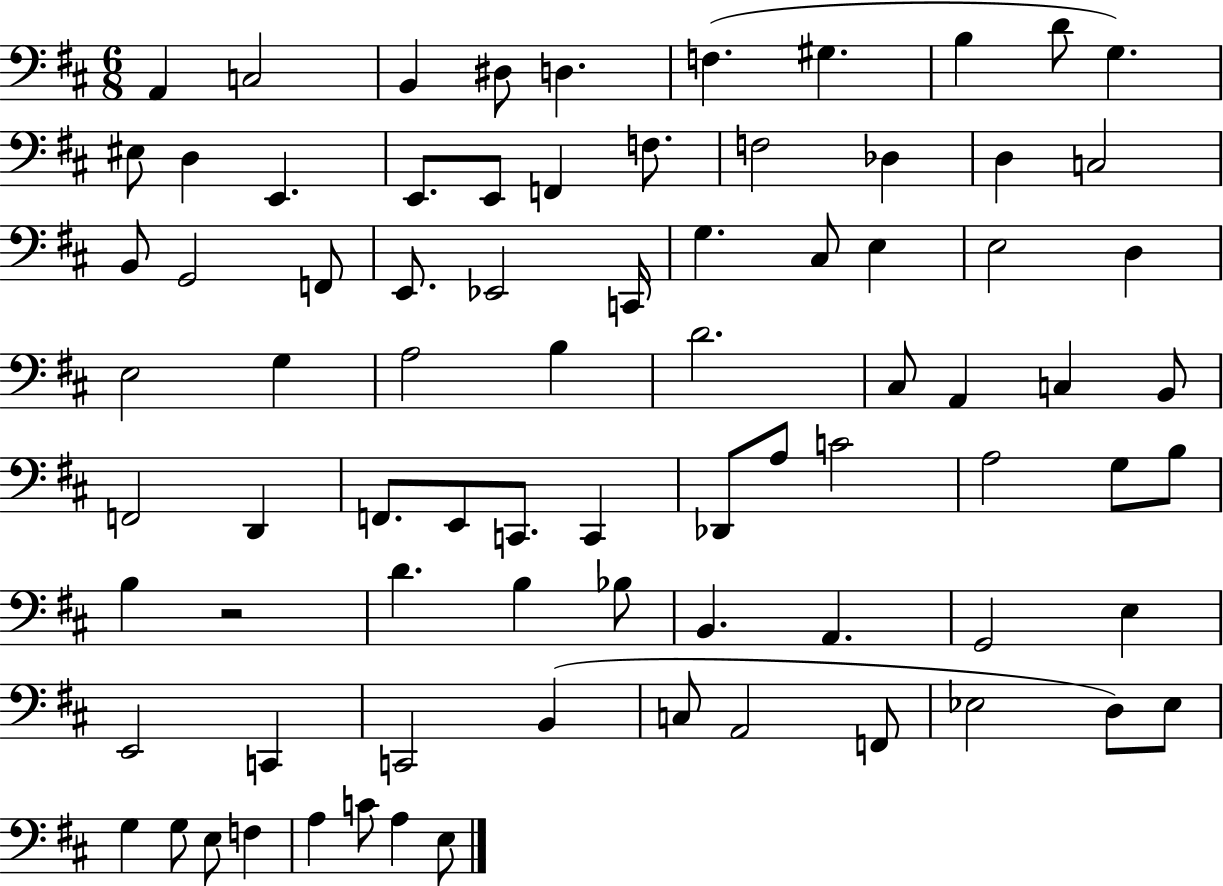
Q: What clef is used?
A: bass